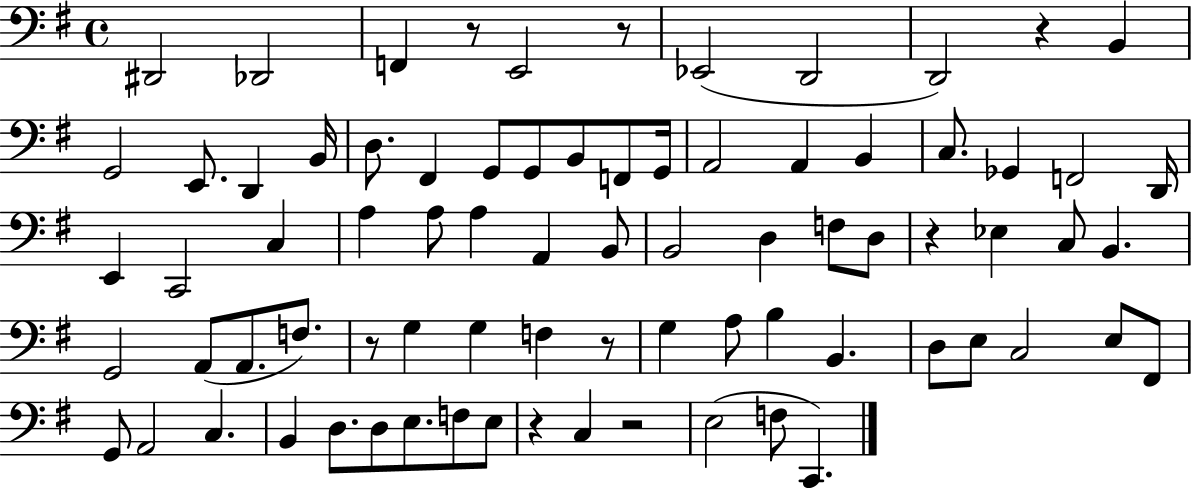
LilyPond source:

{
  \clef bass
  \time 4/4
  \defaultTimeSignature
  \key g \major
  dis,2 des,2 | f,4 r8 e,2 r8 | ees,2( d,2 | d,2) r4 b,4 | \break g,2 e,8. d,4 b,16 | d8. fis,4 g,8 g,8 b,8 f,8 g,16 | a,2 a,4 b,4 | c8. ges,4 f,2 d,16 | \break e,4 c,2 c4 | a4 a8 a4 a,4 b,8 | b,2 d4 f8 d8 | r4 ees4 c8 b,4. | \break g,2 a,8( a,8. f8.) | r8 g4 g4 f4 r8 | g4 a8 b4 b,4. | d8 e8 c2 e8 fis,8 | \break g,8 a,2 c4. | b,4 d8. d8 e8. f8 e8 | r4 c4 r2 | e2( f8 c,4.) | \break \bar "|."
}